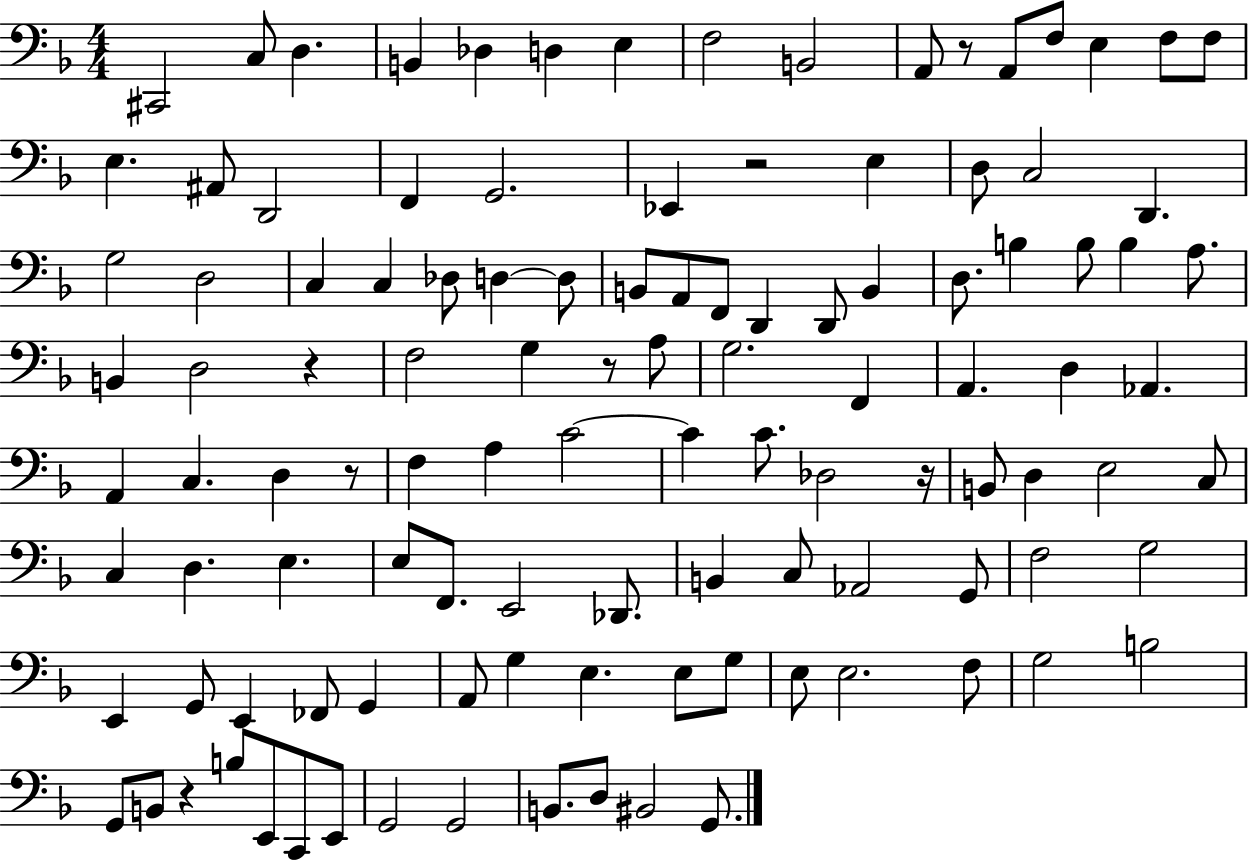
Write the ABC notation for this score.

X:1
T:
M:4/4
L:1/8
K:F clef=bass
^C,,4 =C, D,3 | =B,,2 _D,2 =D,2 E,2 | F,4 =B,,4 | A,, z A,, F, E,2 F, F, |
E,3 ^A,, D,,4 | F,,2 G,,6 | _E,,2 z4 =E,2 | D, C,4 D,,3 |
G,4 D,4 | C,2 C,2 _D, =D,2- =D, | =B,, A,, F,, D,,2 D,, =B,,2 | D,3/2 =B,2 =B, =B,2 A,3/2 |
=B,,2 D,4 z2 | F,4 G,2 z A, | G,6 F,,2 | A,,3 D,2 _A,,3 |
A,,2 C,3 D,2 z | F,2 A,2 C4- | C2 C3/2 _D,4 z/2 | =B,, D,2 E,4 C, |
C,2 D,3 E,3 | E, F,,3/2 E,,4 _D,,3/2 | =B,,2 C, _A,,4 G,, | F,4 G,4 |
E,,2 G,, E,,2 _F,, G,,2 | A,, G,2 E,3 E, G, | E, E,6 F, | G,4 =B,4 |
G,, =B,, z2 =B, E,, C,, E,, | G,,4 G,,4 | =B,,3/2 D, ^B,,4 G,,3/2 |]